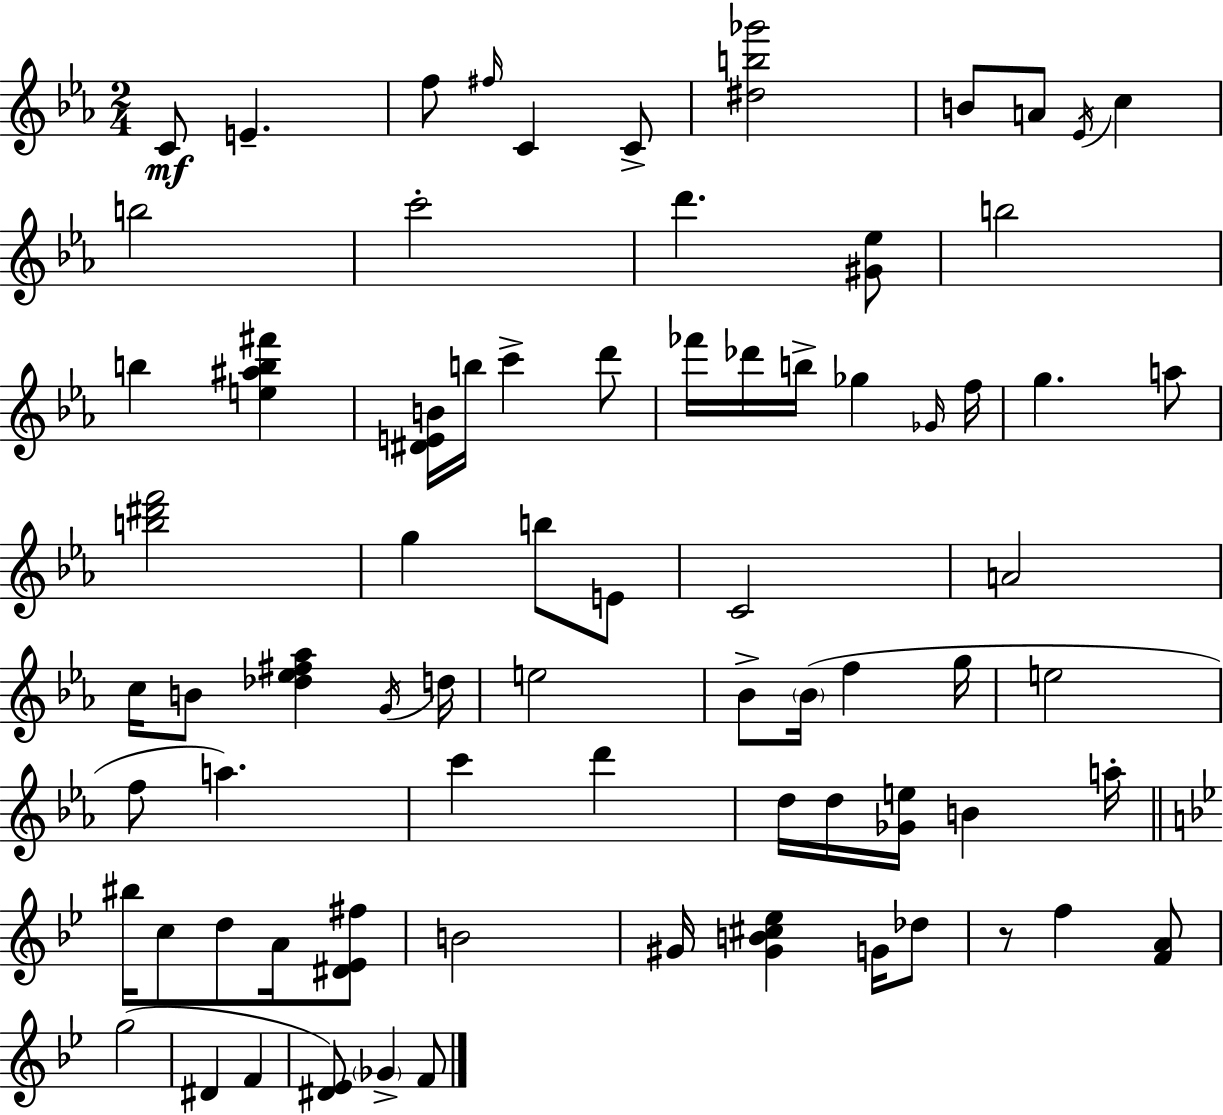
{
  \clef treble
  \numericTimeSignature
  \time 2/4
  \key ees \major
  c'8\mf e'4.-- | f''8 \grace { fis''16 } c'4 c'8-> | <dis'' b'' ges'''>2 | b'8 a'8 \acciaccatura { ees'16 } c''4 | \break b''2 | c'''2-. | d'''4. <gis' ees''>8 | b''2 | \break b''4 <e'' ais'' b'' fis'''>4 | <dis' e' b'>16 b''16 c'''4-> d'''8 | fes'''16 des'''16 b''16-> ges''4 \grace { ges'16 } f''16 | g''4. a''8 | \break <b'' dis''' f'''>2 | g''4 b''8 e'8 | c'2 | a'2 | \break c''16 b'8 <des'' ees'' fis'' aes''>4 \acciaccatura { g'16 } d''16 | e''2 | bes'8-> \parenthesize bes'16( f''4 g''16 | e''2 | \break f''8 a''4.) | c'''4 d'''4 | d''16 d''16 <ges' e''>16 b'4 a''16-. | \bar "||" \break \key g \minor bis''16 c''8 d''8 a'16 <dis' ees' fis''>8 | b'2 | gis'16 <gis' b' cis'' ees''>4 g'16 des''8 | r8 f''4 <f' a'>8 | \break g''2( | dis'4 f'4 | <dis' ees'>8) \parenthesize ges'4-> f'8 | \bar "|."
}